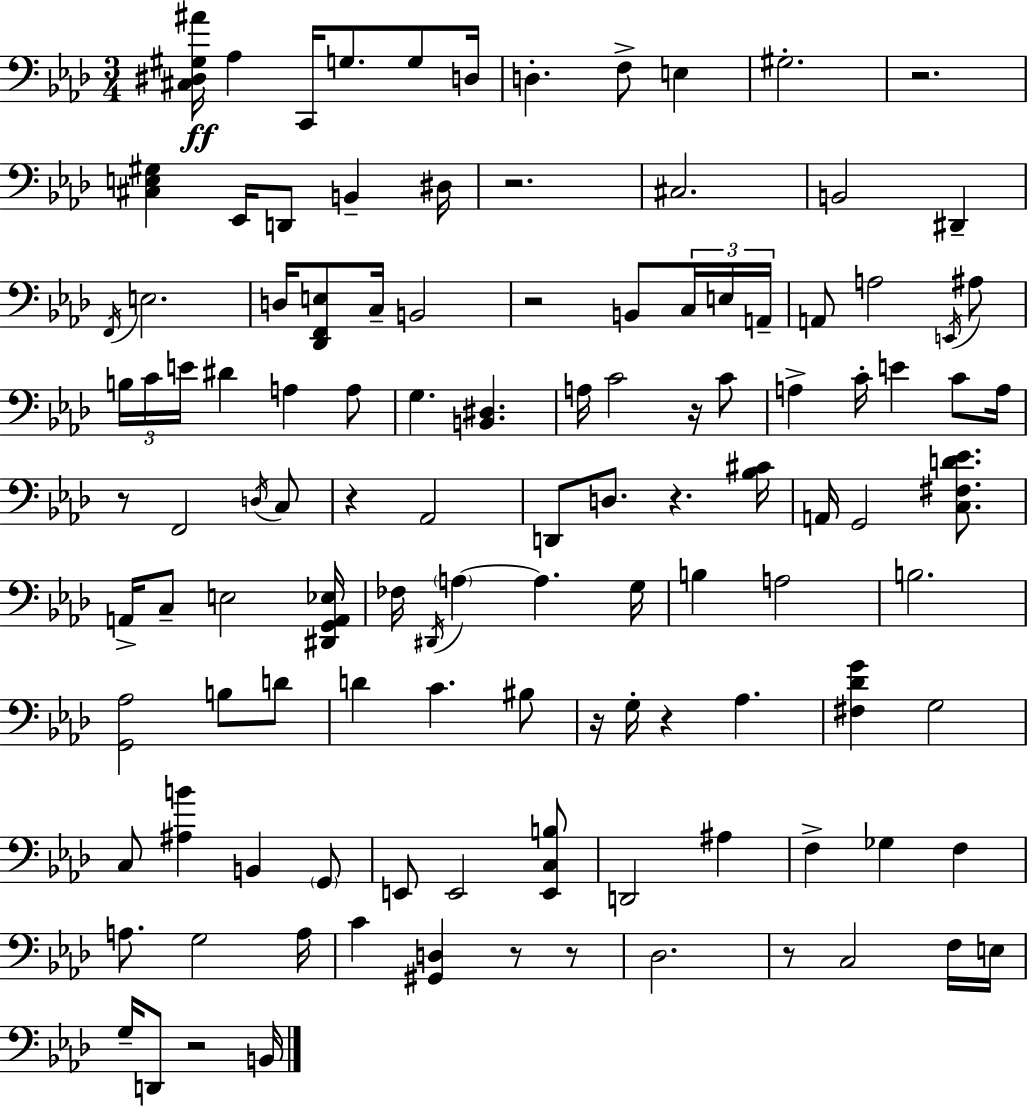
{
  \clef bass
  \numericTimeSignature
  \time 3/4
  \key f \minor
  <cis dis gis ais'>16\ff aes4 c,16 g8. g8 d16 | d4.-. f8-> e4 | gis2.-. | r2. | \break <cis e gis>4 ees,16 d,8 b,4-- dis16 | r2. | cis2. | b,2 dis,4-- | \break \acciaccatura { f,16 } e2. | d16 <des, f, e>8 c16-- b,2 | r2 b,8 \tuplet 3/2 { c16 e16 a,16-- } | a,8 a2 \acciaccatura { e,16 } ais8 | \break \tuplet 3/2 { b16 c'16 e'16 } dis'4 a4 a8 | g4. <b, dis>4. | a16 c'2 r16 c'8 | a4-> c'16-. e'4 c'8 a16 | \break r8 f,2 \acciaccatura { d16 } c8 | r4 aes,2 | d,8 d8. r4. <bes cis'>16 | a,16 g,2 <c fis d' ees'>8. | \break a,16-> c8-- e2 <dis, g, a, ees>16 | fes16 \acciaccatura { dis,16 } \parenthesize a4~ a4. g16 | b4 a2 | b2. | \break <g, aes>2 b8 d'8 | d'4 c'4. bis8 | r16 g16-. r4 aes4. | <fis des' g'>4 g2 | \break c8 <ais b'>4 b,4 \parenthesize g,8 | e,8 e,2 <e, c b>8 | d,2 ais4 | f4-> ges4 f4 | \break a8. g2 a16 | c'4 <gis, d>4 r8 r8 | des2. | r8 c2 f16 e16 | \break g16-- d,8 r2 b,16 | \bar "|."
}